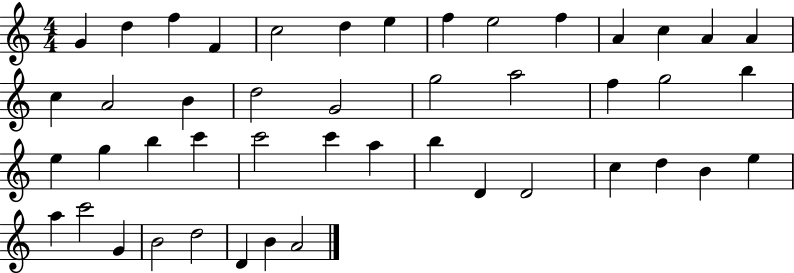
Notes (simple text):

G4/q D5/q F5/q F4/q C5/h D5/q E5/q F5/q E5/h F5/q A4/q C5/q A4/q A4/q C5/q A4/h B4/q D5/h G4/h G5/h A5/h F5/q G5/h B5/q E5/q G5/q B5/q C6/q C6/h C6/q A5/q B5/q D4/q D4/h C5/q D5/q B4/q E5/q A5/q C6/h G4/q B4/h D5/h D4/q B4/q A4/h